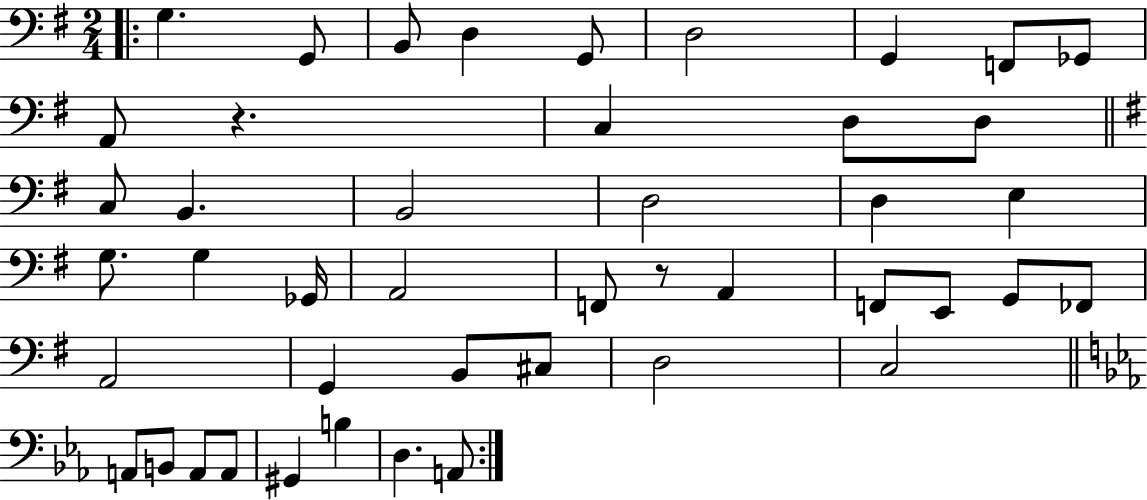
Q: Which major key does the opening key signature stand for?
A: G major